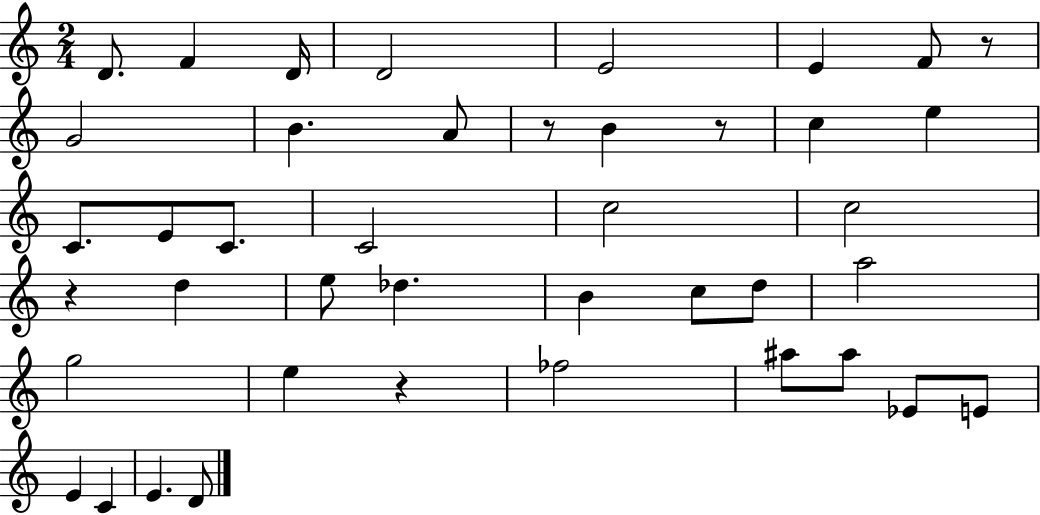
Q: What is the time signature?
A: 2/4